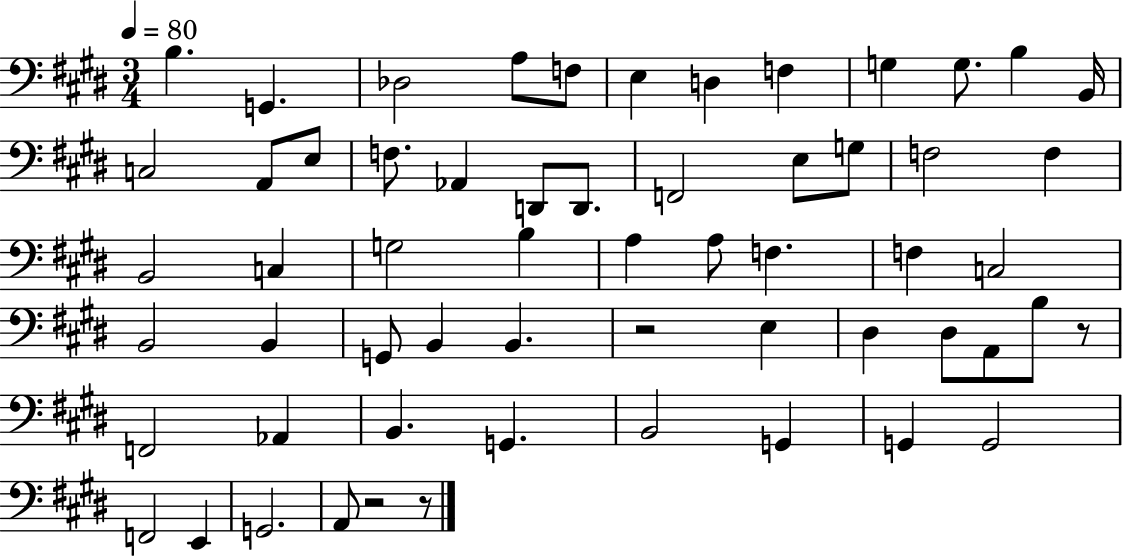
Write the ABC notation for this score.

X:1
T:
M:3/4
L:1/8
Q:1/4=80
K:E clef=bass
B,3 =G,,3 | _D,4 A, =F, | E,2 =D,2 =F,2 | =G,2 =G,3/2 B,2 B,,/2 |
=C,4 A,, E, | =F,3/2 _A,,2 =D,, =D,,3/2 | =F,,4 E, =G, | =F,4 =F,2 |
B,,4 =C,2 | =G,4 B,2 | A,2 A, =F,3 | =F,2 =C,4 |
B,,4 B,,2 | =G,, B,,2 B,,3 | z4 E,2 | D,2 D, A,, B, z |
=F,,4 _A,,2 | B,,3 =G,,3 | B,,4 =G,,2 | =G,,2 =G,,4 |
=F,,4 E,,2 | =G,,6 | A,, z4 z |]